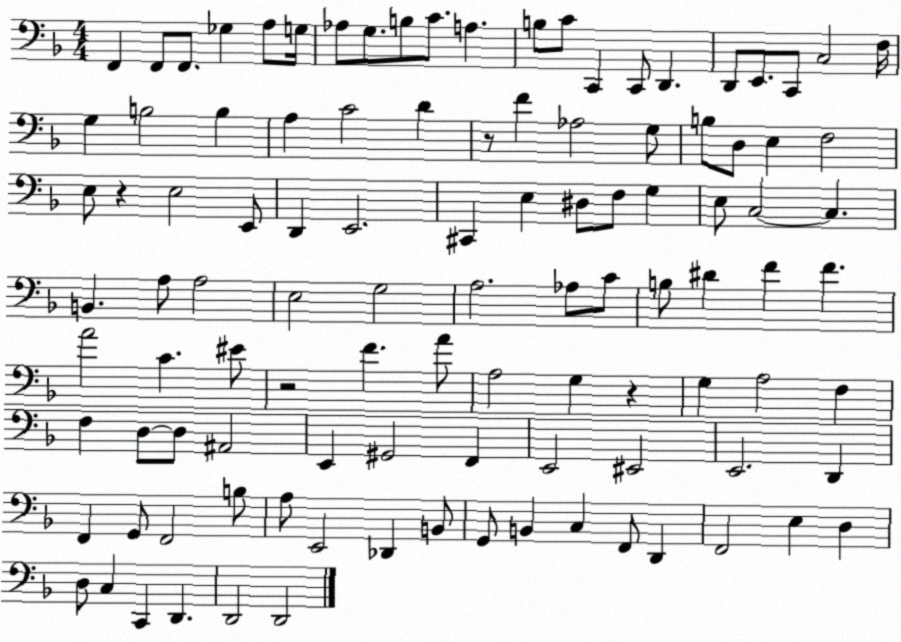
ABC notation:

X:1
T:
M:4/4
L:1/8
K:F clef=bass
F,,2 F,, F,,3/2 _G,2 A, =G,/2 | _A, G,3/2 =B, C3/2 =A,3 | =B, C C,,2 C,, D,,3 | D,, E,,3/2 C,, C,4 F,/2 |
G,2 =B,4 =B,2 | A,2 C4 D2 | z F2 _A,4 G, | =B, D, E,2 F,4 |
E, z2 E,4 E,, | D,,2 E,,6 | ^C,,2 E,2 ^D, F, G,2 | E, C,4- C,3 |
=B,,3 A, A,4 | E,4 G,4 | A,6 _A, C | =B, ^D2 F2 F3 |
A4 C3 ^E | z4 F3 A | A,4 G,2 z2 | G,2 A,4 F,2 |
F,2 D,- D, ^A,,4 | E,,2 ^G,,4 F,,2 | E,,4 ^E,,4 | E,,6 D,,2 |
F,,2 G,, F,,4 =B, | A, E,,4 _D,,2 =B,, | G,, =B,,2 C,2 F,, D,,2 | F,,4 E,2 D,2 |
D, C,2 C,,2 D,,3 | D,,4 D,,4 |]